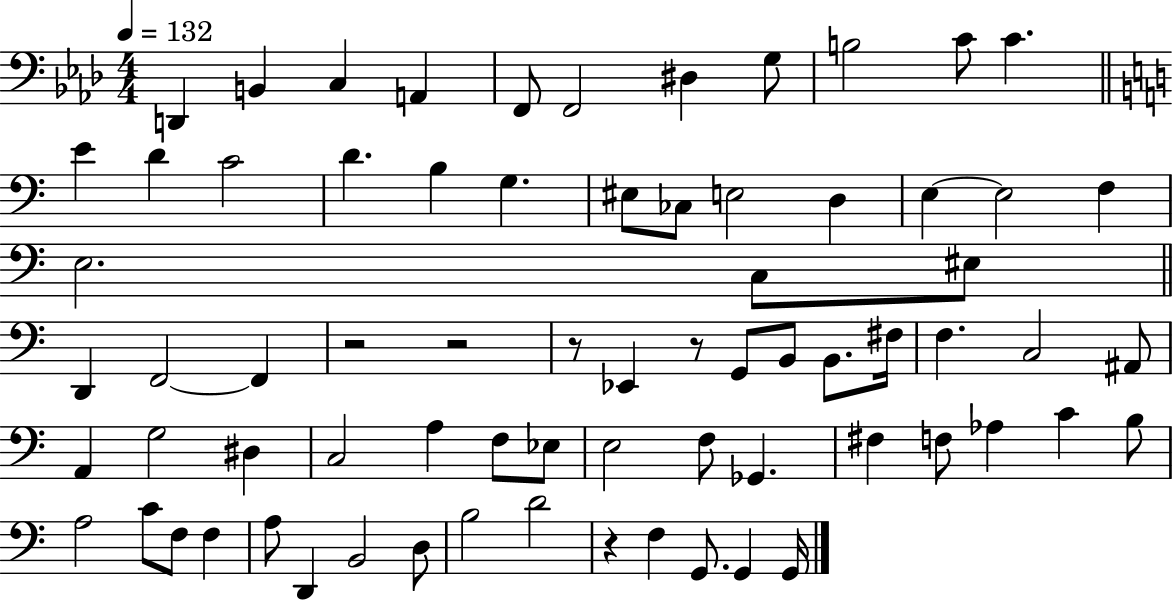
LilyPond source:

{
  \clef bass
  \numericTimeSignature
  \time 4/4
  \key aes \major
  \tempo 4 = 132
  d,4 b,4 c4 a,4 | f,8 f,2 dis4 g8 | b2 c'8 c'4. | \bar "||" \break \key c \major e'4 d'4 c'2 | d'4. b4 g4. | eis8 ces8 e2 d4 | e4~ e2 f4 | \break e2. c8 eis8 | \bar "||" \break \key a \minor d,4 f,2~ f,4 | r2 r2 | r8 ees,4 r8 g,8 b,8 b,8. fis16 | f4. c2 ais,8 | \break a,4 g2 dis4 | c2 a4 f8 ees8 | e2 f8 ges,4. | fis4 f8 aes4 c'4 b8 | \break a2 c'8 f8 f4 | a8 d,4 b,2 d8 | b2 d'2 | r4 f4 g,8. g,4 g,16 | \break \bar "|."
}